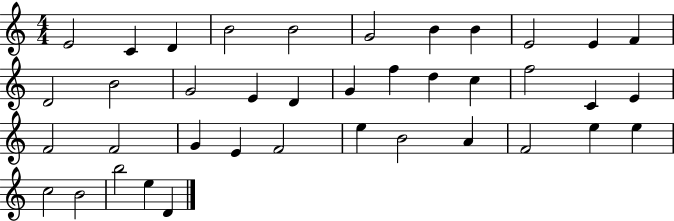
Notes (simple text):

E4/h C4/q D4/q B4/h B4/h G4/h B4/q B4/q E4/h E4/q F4/q D4/h B4/h G4/h E4/q D4/q G4/q F5/q D5/q C5/q F5/h C4/q E4/q F4/h F4/h G4/q E4/q F4/h E5/q B4/h A4/q F4/h E5/q E5/q C5/h B4/h B5/h E5/q D4/q